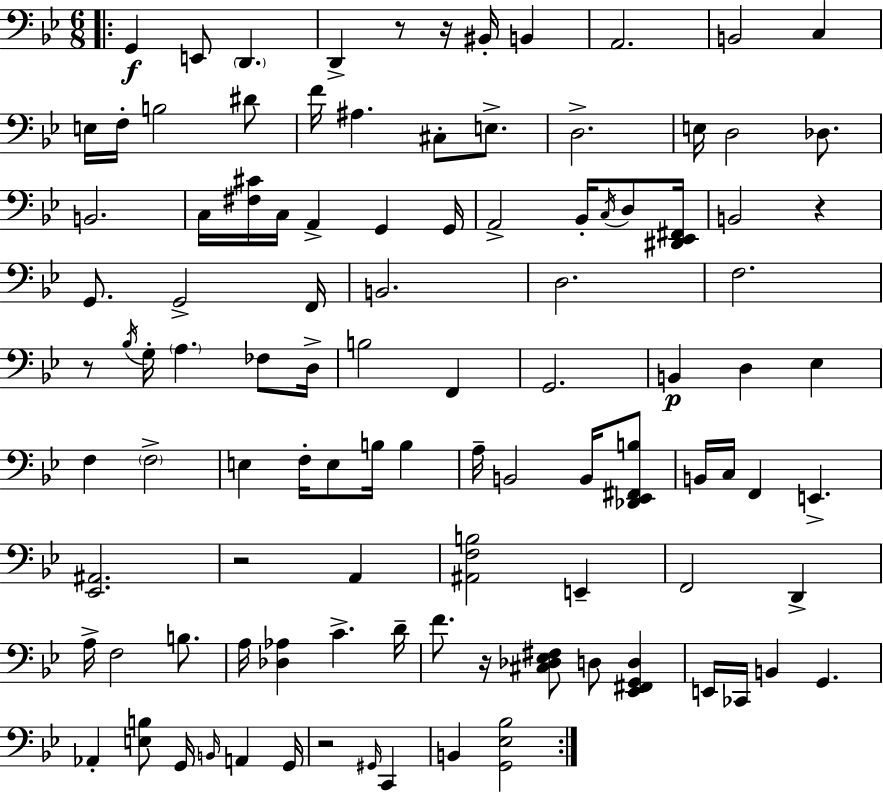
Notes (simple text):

G2/q E2/e D2/q. D2/q R/e R/s B#2/s B2/q A2/h. B2/h C3/q E3/s F3/s B3/h D#4/e F4/s A#3/q. C#3/e E3/e. D3/h. E3/s D3/h Db3/e. B2/h. C3/s [F#3,C#4]/s C3/s A2/q G2/q G2/s A2/h Bb2/s {C3/s} D3/e [D#2,Eb2,F#2]/s B2/h R/q G2/e. G2/h F2/s B2/h. D3/h. F3/h. R/e {Bb3/s} G3/s A3/q. Fb3/e D3/s B3/h F2/q G2/h. B2/q D3/q Eb3/q F3/q F3/h E3/q F3/s E3/e B3/s B3/q A3/s B2/h B2/s [Db2,Eb2,F#2,B3]/e B2/s C3/s F2/q E2/q. [Eb2,A#2]/h. R/h A2/q [A#2,F3,B3]/h E2/q F2/h D2/q A3/s F3/h B3/e. A3/s [Db3,Ab3]/q C4/q. D4/s F4/e. R/s [C#3,Db3,Eb3,F#3]/e D3/e [Eb2,F#2,G2,D3]/q E2/s Cb2/s B2/q G2/q. Ab2/q [E3,B3]/e G2/s {B2/s} A2/q G2/s R/h {G#2/s} C2/q B2/q [G2,Eb3,Bb3]/h